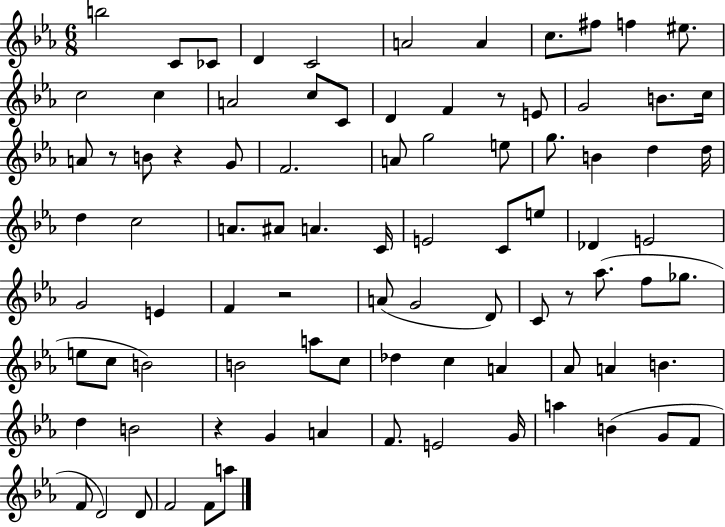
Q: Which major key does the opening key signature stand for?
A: Eb major